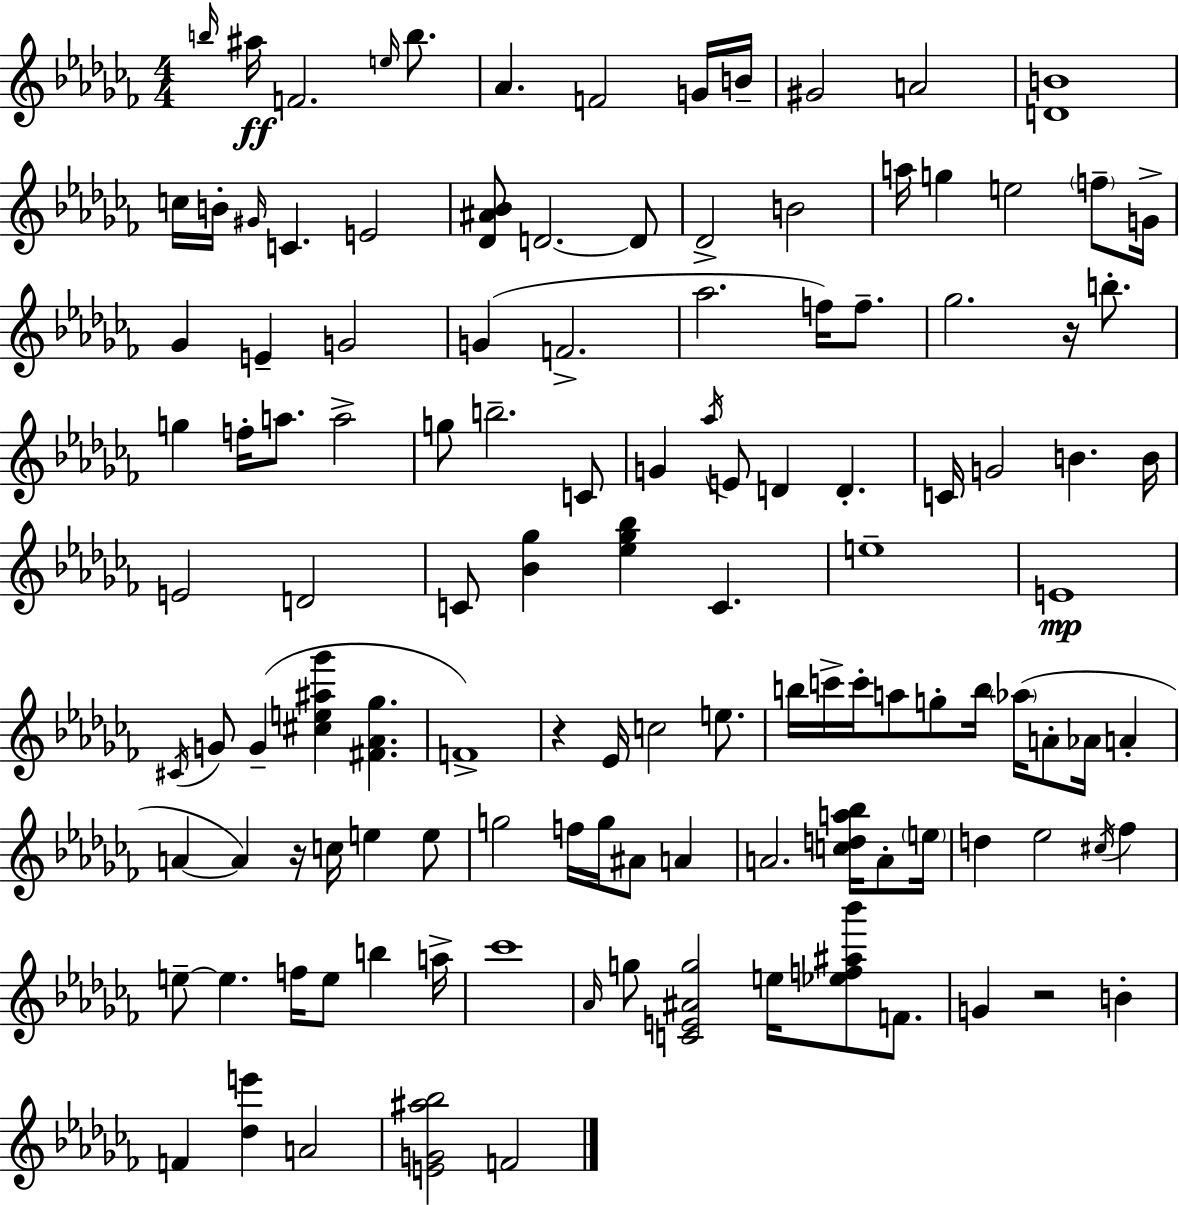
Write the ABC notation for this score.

X:1
T:
M:4/4
L:1/8
K:Abm
{=b/2} !ff!^a/2 =F6 {=e/2} =b3/2 | A3 =F4 =G/2 !tenuto!=B/2 | ^G4 =A4 | [=D=B]8 |
=c/2 .=B/2 {^G/2} =C3 =E4 | [D^AB] =D6- =D | !accent!D4 =B4 | =a/2 =g2 =e4 !tenuto!=f !accent!=G/2 |
G2 !tenuto!=E2 =G4 | (=G2 !accent!=F6 | a6 =f/2) !tenuto!=f3/2 | g6 z/2 .=b3/2 |
=g2 .=f/2 =a3/2 !accent!=a4 | =g !tenuto!=b6 =C | =G2 {/a/2} =E =D2 .=D3 | =C/2 =G4 =B3 =B/2 |
=E4 =D4 | =C [Bg]2 [egb]2 =C3 | !tenuto!=e8 | !mp!=E8 |
{/^C/2} =G (!tenuto!=G2 [^c=e^a_g']2 [^F_A_g]3 | !accent!=F8) | z2 E/2 =c4 =e3/2 | =b/2 !accent!=c'/2 .=c'/2 =a .=g =b/2 (_a/2 .=A _A/2 .=A2 |
=A2- =A2) z/2 =c/2 =e2 =e | =g4 =f/2 =g/2 ^A =A2 | =A6 [=c=d=ab]/2 .=A =e/2 | =d2 e4 {/^c/2} f2 |
!tenuto!=e- =e3 =f/2 =e =b2 !accent!=a/2 | c'8 | {A/2} =g [=C=E^A=g]4 =e/2 [_e=f^ab'] =F3/2 | =G2 z4 .=B2 |
=F2 [d=e']2 =A4 | [=E=G^ab]4 =F4 |]